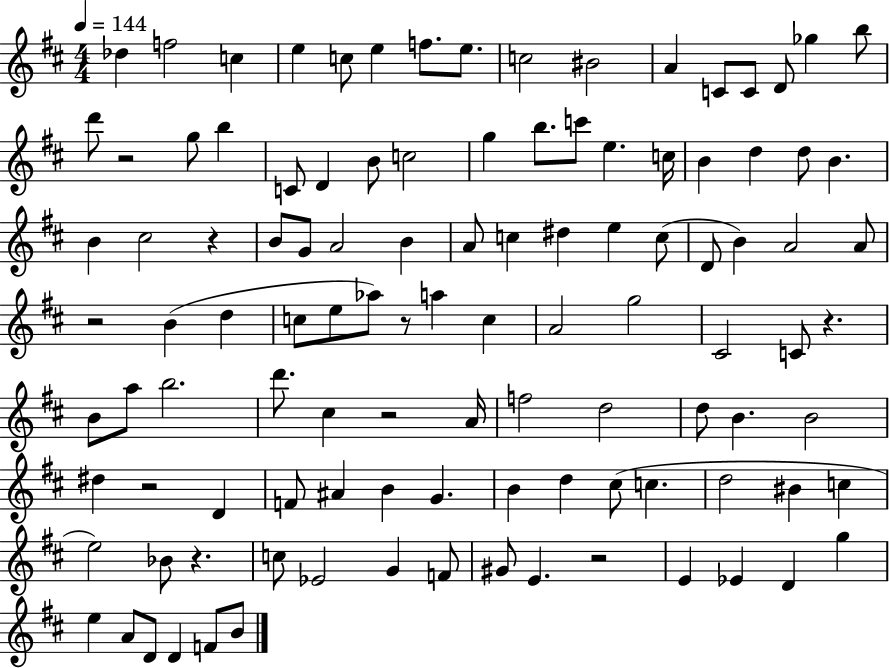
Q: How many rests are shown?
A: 9